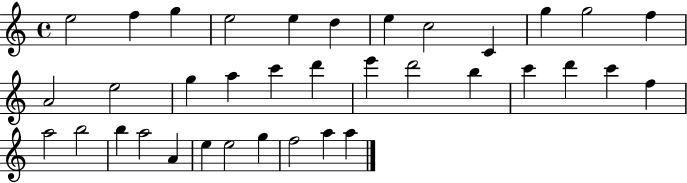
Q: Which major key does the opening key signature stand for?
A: C major